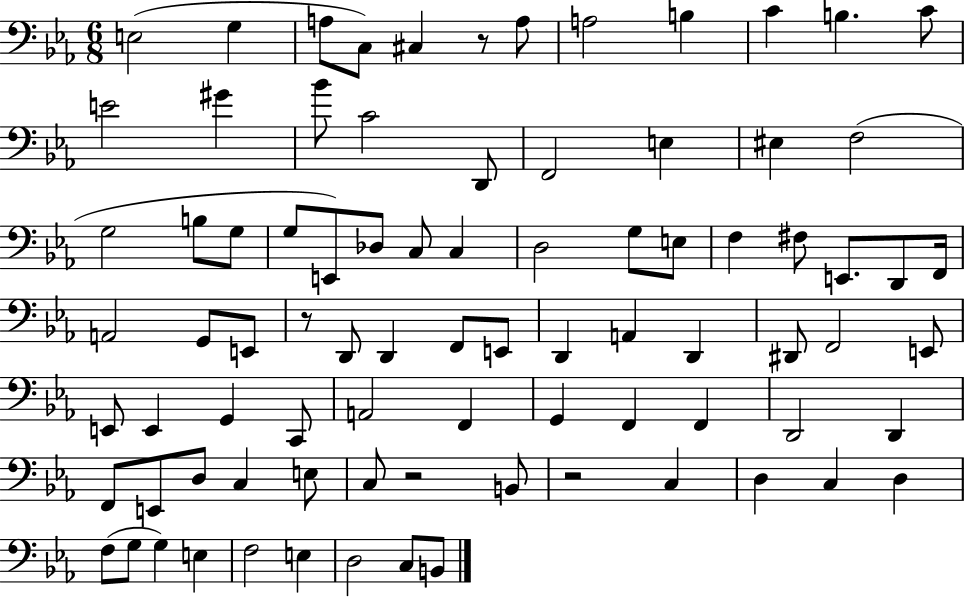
{
  \clef bass
  \numericTimeSignature
  \time 6/8
  \key ees \major
  e2( g4 | a8 c8) cis4 r8 a8 | a2 b4 | c'4 b4. c'8 | \break e'2 gis'4 | bes'8 c'2 d,8 | f,2 e4 | eis4 f2( | \break g2 b8 g8 | g8 e,8) des8 c8 c4 | d2 g8 e8 | f4 fis8 e,8. d,8 f,16 | \break a,2 g,8 e,8 | r8 d,8 d,4 f,8 e,8 | d,4 a,4 d,4 | dis,8 f,2 e,8 | \break e,8 e,4 g,4 c,8 | a,2 f,4 | g,4 f,4 f,4 | d,2 d,4 | \break f,8 e,8 d8 c4 e8 | c8 r2 b,8 | r2 c4 | d4 c4 d4 | \break f8( g8 g4) e4 | f2 e4 | d2 c8 b,8 | \bar "|."
}